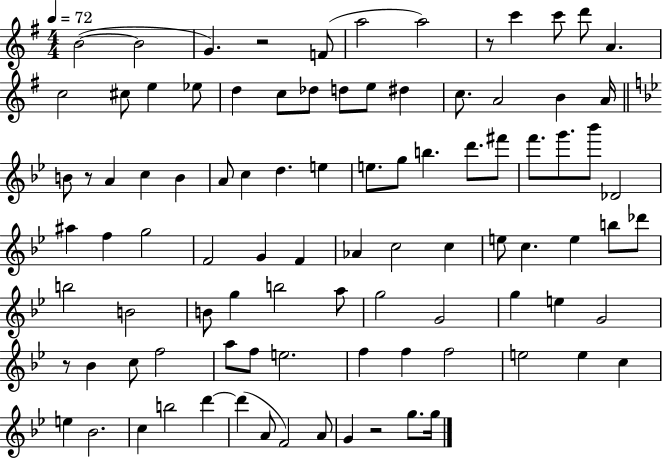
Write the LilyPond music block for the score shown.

{
  \clef treble
  \numericTimeSignature
  \time 4/4
  \key g \major
  \tempo 4 = 72
  b'2~( b'2 | g'4.) r2 f'8( | a''2 a''2) | r8 c'''4 c'''8 d'''8 a'4. | \break c''2 cis''8 e''4 ees''8 | d''4 c''8 des''8 d''8 e''8 dis''4 | c''8. a'2 b'4 a'16 | \bar "||" \break \key bes \major b'8 r8 a'4 c''4 b'4 | a'8 c''4 d''4. e''4 | e''8. g''8 b''4. d'''8. fis'''8 | f'''8. g'''8. bes'''8 des'2 | \break ais''4 f''4 g''2 | f'2 g'4 f'4 | aes'4 c''2 c''4 | e''8 c''4. e''4 b''8 des'''8 | \break b''2 b'2 | b'8 g''4 b''2 a''8 | g''2 g'2 | g''4 e''4 g'2 | \break r8 bes'4 c''8 f''2 | a''8 f''8 e''2. | f''4 f''4 f''2 | e''2 e''4 c''4 | \break e''4 bes'2. | c''4 b''2 d'''4~ | d'''4( a'8 f'2) a'8 | g'4 r2 g''8. g''16 | \break \bar "|."
}